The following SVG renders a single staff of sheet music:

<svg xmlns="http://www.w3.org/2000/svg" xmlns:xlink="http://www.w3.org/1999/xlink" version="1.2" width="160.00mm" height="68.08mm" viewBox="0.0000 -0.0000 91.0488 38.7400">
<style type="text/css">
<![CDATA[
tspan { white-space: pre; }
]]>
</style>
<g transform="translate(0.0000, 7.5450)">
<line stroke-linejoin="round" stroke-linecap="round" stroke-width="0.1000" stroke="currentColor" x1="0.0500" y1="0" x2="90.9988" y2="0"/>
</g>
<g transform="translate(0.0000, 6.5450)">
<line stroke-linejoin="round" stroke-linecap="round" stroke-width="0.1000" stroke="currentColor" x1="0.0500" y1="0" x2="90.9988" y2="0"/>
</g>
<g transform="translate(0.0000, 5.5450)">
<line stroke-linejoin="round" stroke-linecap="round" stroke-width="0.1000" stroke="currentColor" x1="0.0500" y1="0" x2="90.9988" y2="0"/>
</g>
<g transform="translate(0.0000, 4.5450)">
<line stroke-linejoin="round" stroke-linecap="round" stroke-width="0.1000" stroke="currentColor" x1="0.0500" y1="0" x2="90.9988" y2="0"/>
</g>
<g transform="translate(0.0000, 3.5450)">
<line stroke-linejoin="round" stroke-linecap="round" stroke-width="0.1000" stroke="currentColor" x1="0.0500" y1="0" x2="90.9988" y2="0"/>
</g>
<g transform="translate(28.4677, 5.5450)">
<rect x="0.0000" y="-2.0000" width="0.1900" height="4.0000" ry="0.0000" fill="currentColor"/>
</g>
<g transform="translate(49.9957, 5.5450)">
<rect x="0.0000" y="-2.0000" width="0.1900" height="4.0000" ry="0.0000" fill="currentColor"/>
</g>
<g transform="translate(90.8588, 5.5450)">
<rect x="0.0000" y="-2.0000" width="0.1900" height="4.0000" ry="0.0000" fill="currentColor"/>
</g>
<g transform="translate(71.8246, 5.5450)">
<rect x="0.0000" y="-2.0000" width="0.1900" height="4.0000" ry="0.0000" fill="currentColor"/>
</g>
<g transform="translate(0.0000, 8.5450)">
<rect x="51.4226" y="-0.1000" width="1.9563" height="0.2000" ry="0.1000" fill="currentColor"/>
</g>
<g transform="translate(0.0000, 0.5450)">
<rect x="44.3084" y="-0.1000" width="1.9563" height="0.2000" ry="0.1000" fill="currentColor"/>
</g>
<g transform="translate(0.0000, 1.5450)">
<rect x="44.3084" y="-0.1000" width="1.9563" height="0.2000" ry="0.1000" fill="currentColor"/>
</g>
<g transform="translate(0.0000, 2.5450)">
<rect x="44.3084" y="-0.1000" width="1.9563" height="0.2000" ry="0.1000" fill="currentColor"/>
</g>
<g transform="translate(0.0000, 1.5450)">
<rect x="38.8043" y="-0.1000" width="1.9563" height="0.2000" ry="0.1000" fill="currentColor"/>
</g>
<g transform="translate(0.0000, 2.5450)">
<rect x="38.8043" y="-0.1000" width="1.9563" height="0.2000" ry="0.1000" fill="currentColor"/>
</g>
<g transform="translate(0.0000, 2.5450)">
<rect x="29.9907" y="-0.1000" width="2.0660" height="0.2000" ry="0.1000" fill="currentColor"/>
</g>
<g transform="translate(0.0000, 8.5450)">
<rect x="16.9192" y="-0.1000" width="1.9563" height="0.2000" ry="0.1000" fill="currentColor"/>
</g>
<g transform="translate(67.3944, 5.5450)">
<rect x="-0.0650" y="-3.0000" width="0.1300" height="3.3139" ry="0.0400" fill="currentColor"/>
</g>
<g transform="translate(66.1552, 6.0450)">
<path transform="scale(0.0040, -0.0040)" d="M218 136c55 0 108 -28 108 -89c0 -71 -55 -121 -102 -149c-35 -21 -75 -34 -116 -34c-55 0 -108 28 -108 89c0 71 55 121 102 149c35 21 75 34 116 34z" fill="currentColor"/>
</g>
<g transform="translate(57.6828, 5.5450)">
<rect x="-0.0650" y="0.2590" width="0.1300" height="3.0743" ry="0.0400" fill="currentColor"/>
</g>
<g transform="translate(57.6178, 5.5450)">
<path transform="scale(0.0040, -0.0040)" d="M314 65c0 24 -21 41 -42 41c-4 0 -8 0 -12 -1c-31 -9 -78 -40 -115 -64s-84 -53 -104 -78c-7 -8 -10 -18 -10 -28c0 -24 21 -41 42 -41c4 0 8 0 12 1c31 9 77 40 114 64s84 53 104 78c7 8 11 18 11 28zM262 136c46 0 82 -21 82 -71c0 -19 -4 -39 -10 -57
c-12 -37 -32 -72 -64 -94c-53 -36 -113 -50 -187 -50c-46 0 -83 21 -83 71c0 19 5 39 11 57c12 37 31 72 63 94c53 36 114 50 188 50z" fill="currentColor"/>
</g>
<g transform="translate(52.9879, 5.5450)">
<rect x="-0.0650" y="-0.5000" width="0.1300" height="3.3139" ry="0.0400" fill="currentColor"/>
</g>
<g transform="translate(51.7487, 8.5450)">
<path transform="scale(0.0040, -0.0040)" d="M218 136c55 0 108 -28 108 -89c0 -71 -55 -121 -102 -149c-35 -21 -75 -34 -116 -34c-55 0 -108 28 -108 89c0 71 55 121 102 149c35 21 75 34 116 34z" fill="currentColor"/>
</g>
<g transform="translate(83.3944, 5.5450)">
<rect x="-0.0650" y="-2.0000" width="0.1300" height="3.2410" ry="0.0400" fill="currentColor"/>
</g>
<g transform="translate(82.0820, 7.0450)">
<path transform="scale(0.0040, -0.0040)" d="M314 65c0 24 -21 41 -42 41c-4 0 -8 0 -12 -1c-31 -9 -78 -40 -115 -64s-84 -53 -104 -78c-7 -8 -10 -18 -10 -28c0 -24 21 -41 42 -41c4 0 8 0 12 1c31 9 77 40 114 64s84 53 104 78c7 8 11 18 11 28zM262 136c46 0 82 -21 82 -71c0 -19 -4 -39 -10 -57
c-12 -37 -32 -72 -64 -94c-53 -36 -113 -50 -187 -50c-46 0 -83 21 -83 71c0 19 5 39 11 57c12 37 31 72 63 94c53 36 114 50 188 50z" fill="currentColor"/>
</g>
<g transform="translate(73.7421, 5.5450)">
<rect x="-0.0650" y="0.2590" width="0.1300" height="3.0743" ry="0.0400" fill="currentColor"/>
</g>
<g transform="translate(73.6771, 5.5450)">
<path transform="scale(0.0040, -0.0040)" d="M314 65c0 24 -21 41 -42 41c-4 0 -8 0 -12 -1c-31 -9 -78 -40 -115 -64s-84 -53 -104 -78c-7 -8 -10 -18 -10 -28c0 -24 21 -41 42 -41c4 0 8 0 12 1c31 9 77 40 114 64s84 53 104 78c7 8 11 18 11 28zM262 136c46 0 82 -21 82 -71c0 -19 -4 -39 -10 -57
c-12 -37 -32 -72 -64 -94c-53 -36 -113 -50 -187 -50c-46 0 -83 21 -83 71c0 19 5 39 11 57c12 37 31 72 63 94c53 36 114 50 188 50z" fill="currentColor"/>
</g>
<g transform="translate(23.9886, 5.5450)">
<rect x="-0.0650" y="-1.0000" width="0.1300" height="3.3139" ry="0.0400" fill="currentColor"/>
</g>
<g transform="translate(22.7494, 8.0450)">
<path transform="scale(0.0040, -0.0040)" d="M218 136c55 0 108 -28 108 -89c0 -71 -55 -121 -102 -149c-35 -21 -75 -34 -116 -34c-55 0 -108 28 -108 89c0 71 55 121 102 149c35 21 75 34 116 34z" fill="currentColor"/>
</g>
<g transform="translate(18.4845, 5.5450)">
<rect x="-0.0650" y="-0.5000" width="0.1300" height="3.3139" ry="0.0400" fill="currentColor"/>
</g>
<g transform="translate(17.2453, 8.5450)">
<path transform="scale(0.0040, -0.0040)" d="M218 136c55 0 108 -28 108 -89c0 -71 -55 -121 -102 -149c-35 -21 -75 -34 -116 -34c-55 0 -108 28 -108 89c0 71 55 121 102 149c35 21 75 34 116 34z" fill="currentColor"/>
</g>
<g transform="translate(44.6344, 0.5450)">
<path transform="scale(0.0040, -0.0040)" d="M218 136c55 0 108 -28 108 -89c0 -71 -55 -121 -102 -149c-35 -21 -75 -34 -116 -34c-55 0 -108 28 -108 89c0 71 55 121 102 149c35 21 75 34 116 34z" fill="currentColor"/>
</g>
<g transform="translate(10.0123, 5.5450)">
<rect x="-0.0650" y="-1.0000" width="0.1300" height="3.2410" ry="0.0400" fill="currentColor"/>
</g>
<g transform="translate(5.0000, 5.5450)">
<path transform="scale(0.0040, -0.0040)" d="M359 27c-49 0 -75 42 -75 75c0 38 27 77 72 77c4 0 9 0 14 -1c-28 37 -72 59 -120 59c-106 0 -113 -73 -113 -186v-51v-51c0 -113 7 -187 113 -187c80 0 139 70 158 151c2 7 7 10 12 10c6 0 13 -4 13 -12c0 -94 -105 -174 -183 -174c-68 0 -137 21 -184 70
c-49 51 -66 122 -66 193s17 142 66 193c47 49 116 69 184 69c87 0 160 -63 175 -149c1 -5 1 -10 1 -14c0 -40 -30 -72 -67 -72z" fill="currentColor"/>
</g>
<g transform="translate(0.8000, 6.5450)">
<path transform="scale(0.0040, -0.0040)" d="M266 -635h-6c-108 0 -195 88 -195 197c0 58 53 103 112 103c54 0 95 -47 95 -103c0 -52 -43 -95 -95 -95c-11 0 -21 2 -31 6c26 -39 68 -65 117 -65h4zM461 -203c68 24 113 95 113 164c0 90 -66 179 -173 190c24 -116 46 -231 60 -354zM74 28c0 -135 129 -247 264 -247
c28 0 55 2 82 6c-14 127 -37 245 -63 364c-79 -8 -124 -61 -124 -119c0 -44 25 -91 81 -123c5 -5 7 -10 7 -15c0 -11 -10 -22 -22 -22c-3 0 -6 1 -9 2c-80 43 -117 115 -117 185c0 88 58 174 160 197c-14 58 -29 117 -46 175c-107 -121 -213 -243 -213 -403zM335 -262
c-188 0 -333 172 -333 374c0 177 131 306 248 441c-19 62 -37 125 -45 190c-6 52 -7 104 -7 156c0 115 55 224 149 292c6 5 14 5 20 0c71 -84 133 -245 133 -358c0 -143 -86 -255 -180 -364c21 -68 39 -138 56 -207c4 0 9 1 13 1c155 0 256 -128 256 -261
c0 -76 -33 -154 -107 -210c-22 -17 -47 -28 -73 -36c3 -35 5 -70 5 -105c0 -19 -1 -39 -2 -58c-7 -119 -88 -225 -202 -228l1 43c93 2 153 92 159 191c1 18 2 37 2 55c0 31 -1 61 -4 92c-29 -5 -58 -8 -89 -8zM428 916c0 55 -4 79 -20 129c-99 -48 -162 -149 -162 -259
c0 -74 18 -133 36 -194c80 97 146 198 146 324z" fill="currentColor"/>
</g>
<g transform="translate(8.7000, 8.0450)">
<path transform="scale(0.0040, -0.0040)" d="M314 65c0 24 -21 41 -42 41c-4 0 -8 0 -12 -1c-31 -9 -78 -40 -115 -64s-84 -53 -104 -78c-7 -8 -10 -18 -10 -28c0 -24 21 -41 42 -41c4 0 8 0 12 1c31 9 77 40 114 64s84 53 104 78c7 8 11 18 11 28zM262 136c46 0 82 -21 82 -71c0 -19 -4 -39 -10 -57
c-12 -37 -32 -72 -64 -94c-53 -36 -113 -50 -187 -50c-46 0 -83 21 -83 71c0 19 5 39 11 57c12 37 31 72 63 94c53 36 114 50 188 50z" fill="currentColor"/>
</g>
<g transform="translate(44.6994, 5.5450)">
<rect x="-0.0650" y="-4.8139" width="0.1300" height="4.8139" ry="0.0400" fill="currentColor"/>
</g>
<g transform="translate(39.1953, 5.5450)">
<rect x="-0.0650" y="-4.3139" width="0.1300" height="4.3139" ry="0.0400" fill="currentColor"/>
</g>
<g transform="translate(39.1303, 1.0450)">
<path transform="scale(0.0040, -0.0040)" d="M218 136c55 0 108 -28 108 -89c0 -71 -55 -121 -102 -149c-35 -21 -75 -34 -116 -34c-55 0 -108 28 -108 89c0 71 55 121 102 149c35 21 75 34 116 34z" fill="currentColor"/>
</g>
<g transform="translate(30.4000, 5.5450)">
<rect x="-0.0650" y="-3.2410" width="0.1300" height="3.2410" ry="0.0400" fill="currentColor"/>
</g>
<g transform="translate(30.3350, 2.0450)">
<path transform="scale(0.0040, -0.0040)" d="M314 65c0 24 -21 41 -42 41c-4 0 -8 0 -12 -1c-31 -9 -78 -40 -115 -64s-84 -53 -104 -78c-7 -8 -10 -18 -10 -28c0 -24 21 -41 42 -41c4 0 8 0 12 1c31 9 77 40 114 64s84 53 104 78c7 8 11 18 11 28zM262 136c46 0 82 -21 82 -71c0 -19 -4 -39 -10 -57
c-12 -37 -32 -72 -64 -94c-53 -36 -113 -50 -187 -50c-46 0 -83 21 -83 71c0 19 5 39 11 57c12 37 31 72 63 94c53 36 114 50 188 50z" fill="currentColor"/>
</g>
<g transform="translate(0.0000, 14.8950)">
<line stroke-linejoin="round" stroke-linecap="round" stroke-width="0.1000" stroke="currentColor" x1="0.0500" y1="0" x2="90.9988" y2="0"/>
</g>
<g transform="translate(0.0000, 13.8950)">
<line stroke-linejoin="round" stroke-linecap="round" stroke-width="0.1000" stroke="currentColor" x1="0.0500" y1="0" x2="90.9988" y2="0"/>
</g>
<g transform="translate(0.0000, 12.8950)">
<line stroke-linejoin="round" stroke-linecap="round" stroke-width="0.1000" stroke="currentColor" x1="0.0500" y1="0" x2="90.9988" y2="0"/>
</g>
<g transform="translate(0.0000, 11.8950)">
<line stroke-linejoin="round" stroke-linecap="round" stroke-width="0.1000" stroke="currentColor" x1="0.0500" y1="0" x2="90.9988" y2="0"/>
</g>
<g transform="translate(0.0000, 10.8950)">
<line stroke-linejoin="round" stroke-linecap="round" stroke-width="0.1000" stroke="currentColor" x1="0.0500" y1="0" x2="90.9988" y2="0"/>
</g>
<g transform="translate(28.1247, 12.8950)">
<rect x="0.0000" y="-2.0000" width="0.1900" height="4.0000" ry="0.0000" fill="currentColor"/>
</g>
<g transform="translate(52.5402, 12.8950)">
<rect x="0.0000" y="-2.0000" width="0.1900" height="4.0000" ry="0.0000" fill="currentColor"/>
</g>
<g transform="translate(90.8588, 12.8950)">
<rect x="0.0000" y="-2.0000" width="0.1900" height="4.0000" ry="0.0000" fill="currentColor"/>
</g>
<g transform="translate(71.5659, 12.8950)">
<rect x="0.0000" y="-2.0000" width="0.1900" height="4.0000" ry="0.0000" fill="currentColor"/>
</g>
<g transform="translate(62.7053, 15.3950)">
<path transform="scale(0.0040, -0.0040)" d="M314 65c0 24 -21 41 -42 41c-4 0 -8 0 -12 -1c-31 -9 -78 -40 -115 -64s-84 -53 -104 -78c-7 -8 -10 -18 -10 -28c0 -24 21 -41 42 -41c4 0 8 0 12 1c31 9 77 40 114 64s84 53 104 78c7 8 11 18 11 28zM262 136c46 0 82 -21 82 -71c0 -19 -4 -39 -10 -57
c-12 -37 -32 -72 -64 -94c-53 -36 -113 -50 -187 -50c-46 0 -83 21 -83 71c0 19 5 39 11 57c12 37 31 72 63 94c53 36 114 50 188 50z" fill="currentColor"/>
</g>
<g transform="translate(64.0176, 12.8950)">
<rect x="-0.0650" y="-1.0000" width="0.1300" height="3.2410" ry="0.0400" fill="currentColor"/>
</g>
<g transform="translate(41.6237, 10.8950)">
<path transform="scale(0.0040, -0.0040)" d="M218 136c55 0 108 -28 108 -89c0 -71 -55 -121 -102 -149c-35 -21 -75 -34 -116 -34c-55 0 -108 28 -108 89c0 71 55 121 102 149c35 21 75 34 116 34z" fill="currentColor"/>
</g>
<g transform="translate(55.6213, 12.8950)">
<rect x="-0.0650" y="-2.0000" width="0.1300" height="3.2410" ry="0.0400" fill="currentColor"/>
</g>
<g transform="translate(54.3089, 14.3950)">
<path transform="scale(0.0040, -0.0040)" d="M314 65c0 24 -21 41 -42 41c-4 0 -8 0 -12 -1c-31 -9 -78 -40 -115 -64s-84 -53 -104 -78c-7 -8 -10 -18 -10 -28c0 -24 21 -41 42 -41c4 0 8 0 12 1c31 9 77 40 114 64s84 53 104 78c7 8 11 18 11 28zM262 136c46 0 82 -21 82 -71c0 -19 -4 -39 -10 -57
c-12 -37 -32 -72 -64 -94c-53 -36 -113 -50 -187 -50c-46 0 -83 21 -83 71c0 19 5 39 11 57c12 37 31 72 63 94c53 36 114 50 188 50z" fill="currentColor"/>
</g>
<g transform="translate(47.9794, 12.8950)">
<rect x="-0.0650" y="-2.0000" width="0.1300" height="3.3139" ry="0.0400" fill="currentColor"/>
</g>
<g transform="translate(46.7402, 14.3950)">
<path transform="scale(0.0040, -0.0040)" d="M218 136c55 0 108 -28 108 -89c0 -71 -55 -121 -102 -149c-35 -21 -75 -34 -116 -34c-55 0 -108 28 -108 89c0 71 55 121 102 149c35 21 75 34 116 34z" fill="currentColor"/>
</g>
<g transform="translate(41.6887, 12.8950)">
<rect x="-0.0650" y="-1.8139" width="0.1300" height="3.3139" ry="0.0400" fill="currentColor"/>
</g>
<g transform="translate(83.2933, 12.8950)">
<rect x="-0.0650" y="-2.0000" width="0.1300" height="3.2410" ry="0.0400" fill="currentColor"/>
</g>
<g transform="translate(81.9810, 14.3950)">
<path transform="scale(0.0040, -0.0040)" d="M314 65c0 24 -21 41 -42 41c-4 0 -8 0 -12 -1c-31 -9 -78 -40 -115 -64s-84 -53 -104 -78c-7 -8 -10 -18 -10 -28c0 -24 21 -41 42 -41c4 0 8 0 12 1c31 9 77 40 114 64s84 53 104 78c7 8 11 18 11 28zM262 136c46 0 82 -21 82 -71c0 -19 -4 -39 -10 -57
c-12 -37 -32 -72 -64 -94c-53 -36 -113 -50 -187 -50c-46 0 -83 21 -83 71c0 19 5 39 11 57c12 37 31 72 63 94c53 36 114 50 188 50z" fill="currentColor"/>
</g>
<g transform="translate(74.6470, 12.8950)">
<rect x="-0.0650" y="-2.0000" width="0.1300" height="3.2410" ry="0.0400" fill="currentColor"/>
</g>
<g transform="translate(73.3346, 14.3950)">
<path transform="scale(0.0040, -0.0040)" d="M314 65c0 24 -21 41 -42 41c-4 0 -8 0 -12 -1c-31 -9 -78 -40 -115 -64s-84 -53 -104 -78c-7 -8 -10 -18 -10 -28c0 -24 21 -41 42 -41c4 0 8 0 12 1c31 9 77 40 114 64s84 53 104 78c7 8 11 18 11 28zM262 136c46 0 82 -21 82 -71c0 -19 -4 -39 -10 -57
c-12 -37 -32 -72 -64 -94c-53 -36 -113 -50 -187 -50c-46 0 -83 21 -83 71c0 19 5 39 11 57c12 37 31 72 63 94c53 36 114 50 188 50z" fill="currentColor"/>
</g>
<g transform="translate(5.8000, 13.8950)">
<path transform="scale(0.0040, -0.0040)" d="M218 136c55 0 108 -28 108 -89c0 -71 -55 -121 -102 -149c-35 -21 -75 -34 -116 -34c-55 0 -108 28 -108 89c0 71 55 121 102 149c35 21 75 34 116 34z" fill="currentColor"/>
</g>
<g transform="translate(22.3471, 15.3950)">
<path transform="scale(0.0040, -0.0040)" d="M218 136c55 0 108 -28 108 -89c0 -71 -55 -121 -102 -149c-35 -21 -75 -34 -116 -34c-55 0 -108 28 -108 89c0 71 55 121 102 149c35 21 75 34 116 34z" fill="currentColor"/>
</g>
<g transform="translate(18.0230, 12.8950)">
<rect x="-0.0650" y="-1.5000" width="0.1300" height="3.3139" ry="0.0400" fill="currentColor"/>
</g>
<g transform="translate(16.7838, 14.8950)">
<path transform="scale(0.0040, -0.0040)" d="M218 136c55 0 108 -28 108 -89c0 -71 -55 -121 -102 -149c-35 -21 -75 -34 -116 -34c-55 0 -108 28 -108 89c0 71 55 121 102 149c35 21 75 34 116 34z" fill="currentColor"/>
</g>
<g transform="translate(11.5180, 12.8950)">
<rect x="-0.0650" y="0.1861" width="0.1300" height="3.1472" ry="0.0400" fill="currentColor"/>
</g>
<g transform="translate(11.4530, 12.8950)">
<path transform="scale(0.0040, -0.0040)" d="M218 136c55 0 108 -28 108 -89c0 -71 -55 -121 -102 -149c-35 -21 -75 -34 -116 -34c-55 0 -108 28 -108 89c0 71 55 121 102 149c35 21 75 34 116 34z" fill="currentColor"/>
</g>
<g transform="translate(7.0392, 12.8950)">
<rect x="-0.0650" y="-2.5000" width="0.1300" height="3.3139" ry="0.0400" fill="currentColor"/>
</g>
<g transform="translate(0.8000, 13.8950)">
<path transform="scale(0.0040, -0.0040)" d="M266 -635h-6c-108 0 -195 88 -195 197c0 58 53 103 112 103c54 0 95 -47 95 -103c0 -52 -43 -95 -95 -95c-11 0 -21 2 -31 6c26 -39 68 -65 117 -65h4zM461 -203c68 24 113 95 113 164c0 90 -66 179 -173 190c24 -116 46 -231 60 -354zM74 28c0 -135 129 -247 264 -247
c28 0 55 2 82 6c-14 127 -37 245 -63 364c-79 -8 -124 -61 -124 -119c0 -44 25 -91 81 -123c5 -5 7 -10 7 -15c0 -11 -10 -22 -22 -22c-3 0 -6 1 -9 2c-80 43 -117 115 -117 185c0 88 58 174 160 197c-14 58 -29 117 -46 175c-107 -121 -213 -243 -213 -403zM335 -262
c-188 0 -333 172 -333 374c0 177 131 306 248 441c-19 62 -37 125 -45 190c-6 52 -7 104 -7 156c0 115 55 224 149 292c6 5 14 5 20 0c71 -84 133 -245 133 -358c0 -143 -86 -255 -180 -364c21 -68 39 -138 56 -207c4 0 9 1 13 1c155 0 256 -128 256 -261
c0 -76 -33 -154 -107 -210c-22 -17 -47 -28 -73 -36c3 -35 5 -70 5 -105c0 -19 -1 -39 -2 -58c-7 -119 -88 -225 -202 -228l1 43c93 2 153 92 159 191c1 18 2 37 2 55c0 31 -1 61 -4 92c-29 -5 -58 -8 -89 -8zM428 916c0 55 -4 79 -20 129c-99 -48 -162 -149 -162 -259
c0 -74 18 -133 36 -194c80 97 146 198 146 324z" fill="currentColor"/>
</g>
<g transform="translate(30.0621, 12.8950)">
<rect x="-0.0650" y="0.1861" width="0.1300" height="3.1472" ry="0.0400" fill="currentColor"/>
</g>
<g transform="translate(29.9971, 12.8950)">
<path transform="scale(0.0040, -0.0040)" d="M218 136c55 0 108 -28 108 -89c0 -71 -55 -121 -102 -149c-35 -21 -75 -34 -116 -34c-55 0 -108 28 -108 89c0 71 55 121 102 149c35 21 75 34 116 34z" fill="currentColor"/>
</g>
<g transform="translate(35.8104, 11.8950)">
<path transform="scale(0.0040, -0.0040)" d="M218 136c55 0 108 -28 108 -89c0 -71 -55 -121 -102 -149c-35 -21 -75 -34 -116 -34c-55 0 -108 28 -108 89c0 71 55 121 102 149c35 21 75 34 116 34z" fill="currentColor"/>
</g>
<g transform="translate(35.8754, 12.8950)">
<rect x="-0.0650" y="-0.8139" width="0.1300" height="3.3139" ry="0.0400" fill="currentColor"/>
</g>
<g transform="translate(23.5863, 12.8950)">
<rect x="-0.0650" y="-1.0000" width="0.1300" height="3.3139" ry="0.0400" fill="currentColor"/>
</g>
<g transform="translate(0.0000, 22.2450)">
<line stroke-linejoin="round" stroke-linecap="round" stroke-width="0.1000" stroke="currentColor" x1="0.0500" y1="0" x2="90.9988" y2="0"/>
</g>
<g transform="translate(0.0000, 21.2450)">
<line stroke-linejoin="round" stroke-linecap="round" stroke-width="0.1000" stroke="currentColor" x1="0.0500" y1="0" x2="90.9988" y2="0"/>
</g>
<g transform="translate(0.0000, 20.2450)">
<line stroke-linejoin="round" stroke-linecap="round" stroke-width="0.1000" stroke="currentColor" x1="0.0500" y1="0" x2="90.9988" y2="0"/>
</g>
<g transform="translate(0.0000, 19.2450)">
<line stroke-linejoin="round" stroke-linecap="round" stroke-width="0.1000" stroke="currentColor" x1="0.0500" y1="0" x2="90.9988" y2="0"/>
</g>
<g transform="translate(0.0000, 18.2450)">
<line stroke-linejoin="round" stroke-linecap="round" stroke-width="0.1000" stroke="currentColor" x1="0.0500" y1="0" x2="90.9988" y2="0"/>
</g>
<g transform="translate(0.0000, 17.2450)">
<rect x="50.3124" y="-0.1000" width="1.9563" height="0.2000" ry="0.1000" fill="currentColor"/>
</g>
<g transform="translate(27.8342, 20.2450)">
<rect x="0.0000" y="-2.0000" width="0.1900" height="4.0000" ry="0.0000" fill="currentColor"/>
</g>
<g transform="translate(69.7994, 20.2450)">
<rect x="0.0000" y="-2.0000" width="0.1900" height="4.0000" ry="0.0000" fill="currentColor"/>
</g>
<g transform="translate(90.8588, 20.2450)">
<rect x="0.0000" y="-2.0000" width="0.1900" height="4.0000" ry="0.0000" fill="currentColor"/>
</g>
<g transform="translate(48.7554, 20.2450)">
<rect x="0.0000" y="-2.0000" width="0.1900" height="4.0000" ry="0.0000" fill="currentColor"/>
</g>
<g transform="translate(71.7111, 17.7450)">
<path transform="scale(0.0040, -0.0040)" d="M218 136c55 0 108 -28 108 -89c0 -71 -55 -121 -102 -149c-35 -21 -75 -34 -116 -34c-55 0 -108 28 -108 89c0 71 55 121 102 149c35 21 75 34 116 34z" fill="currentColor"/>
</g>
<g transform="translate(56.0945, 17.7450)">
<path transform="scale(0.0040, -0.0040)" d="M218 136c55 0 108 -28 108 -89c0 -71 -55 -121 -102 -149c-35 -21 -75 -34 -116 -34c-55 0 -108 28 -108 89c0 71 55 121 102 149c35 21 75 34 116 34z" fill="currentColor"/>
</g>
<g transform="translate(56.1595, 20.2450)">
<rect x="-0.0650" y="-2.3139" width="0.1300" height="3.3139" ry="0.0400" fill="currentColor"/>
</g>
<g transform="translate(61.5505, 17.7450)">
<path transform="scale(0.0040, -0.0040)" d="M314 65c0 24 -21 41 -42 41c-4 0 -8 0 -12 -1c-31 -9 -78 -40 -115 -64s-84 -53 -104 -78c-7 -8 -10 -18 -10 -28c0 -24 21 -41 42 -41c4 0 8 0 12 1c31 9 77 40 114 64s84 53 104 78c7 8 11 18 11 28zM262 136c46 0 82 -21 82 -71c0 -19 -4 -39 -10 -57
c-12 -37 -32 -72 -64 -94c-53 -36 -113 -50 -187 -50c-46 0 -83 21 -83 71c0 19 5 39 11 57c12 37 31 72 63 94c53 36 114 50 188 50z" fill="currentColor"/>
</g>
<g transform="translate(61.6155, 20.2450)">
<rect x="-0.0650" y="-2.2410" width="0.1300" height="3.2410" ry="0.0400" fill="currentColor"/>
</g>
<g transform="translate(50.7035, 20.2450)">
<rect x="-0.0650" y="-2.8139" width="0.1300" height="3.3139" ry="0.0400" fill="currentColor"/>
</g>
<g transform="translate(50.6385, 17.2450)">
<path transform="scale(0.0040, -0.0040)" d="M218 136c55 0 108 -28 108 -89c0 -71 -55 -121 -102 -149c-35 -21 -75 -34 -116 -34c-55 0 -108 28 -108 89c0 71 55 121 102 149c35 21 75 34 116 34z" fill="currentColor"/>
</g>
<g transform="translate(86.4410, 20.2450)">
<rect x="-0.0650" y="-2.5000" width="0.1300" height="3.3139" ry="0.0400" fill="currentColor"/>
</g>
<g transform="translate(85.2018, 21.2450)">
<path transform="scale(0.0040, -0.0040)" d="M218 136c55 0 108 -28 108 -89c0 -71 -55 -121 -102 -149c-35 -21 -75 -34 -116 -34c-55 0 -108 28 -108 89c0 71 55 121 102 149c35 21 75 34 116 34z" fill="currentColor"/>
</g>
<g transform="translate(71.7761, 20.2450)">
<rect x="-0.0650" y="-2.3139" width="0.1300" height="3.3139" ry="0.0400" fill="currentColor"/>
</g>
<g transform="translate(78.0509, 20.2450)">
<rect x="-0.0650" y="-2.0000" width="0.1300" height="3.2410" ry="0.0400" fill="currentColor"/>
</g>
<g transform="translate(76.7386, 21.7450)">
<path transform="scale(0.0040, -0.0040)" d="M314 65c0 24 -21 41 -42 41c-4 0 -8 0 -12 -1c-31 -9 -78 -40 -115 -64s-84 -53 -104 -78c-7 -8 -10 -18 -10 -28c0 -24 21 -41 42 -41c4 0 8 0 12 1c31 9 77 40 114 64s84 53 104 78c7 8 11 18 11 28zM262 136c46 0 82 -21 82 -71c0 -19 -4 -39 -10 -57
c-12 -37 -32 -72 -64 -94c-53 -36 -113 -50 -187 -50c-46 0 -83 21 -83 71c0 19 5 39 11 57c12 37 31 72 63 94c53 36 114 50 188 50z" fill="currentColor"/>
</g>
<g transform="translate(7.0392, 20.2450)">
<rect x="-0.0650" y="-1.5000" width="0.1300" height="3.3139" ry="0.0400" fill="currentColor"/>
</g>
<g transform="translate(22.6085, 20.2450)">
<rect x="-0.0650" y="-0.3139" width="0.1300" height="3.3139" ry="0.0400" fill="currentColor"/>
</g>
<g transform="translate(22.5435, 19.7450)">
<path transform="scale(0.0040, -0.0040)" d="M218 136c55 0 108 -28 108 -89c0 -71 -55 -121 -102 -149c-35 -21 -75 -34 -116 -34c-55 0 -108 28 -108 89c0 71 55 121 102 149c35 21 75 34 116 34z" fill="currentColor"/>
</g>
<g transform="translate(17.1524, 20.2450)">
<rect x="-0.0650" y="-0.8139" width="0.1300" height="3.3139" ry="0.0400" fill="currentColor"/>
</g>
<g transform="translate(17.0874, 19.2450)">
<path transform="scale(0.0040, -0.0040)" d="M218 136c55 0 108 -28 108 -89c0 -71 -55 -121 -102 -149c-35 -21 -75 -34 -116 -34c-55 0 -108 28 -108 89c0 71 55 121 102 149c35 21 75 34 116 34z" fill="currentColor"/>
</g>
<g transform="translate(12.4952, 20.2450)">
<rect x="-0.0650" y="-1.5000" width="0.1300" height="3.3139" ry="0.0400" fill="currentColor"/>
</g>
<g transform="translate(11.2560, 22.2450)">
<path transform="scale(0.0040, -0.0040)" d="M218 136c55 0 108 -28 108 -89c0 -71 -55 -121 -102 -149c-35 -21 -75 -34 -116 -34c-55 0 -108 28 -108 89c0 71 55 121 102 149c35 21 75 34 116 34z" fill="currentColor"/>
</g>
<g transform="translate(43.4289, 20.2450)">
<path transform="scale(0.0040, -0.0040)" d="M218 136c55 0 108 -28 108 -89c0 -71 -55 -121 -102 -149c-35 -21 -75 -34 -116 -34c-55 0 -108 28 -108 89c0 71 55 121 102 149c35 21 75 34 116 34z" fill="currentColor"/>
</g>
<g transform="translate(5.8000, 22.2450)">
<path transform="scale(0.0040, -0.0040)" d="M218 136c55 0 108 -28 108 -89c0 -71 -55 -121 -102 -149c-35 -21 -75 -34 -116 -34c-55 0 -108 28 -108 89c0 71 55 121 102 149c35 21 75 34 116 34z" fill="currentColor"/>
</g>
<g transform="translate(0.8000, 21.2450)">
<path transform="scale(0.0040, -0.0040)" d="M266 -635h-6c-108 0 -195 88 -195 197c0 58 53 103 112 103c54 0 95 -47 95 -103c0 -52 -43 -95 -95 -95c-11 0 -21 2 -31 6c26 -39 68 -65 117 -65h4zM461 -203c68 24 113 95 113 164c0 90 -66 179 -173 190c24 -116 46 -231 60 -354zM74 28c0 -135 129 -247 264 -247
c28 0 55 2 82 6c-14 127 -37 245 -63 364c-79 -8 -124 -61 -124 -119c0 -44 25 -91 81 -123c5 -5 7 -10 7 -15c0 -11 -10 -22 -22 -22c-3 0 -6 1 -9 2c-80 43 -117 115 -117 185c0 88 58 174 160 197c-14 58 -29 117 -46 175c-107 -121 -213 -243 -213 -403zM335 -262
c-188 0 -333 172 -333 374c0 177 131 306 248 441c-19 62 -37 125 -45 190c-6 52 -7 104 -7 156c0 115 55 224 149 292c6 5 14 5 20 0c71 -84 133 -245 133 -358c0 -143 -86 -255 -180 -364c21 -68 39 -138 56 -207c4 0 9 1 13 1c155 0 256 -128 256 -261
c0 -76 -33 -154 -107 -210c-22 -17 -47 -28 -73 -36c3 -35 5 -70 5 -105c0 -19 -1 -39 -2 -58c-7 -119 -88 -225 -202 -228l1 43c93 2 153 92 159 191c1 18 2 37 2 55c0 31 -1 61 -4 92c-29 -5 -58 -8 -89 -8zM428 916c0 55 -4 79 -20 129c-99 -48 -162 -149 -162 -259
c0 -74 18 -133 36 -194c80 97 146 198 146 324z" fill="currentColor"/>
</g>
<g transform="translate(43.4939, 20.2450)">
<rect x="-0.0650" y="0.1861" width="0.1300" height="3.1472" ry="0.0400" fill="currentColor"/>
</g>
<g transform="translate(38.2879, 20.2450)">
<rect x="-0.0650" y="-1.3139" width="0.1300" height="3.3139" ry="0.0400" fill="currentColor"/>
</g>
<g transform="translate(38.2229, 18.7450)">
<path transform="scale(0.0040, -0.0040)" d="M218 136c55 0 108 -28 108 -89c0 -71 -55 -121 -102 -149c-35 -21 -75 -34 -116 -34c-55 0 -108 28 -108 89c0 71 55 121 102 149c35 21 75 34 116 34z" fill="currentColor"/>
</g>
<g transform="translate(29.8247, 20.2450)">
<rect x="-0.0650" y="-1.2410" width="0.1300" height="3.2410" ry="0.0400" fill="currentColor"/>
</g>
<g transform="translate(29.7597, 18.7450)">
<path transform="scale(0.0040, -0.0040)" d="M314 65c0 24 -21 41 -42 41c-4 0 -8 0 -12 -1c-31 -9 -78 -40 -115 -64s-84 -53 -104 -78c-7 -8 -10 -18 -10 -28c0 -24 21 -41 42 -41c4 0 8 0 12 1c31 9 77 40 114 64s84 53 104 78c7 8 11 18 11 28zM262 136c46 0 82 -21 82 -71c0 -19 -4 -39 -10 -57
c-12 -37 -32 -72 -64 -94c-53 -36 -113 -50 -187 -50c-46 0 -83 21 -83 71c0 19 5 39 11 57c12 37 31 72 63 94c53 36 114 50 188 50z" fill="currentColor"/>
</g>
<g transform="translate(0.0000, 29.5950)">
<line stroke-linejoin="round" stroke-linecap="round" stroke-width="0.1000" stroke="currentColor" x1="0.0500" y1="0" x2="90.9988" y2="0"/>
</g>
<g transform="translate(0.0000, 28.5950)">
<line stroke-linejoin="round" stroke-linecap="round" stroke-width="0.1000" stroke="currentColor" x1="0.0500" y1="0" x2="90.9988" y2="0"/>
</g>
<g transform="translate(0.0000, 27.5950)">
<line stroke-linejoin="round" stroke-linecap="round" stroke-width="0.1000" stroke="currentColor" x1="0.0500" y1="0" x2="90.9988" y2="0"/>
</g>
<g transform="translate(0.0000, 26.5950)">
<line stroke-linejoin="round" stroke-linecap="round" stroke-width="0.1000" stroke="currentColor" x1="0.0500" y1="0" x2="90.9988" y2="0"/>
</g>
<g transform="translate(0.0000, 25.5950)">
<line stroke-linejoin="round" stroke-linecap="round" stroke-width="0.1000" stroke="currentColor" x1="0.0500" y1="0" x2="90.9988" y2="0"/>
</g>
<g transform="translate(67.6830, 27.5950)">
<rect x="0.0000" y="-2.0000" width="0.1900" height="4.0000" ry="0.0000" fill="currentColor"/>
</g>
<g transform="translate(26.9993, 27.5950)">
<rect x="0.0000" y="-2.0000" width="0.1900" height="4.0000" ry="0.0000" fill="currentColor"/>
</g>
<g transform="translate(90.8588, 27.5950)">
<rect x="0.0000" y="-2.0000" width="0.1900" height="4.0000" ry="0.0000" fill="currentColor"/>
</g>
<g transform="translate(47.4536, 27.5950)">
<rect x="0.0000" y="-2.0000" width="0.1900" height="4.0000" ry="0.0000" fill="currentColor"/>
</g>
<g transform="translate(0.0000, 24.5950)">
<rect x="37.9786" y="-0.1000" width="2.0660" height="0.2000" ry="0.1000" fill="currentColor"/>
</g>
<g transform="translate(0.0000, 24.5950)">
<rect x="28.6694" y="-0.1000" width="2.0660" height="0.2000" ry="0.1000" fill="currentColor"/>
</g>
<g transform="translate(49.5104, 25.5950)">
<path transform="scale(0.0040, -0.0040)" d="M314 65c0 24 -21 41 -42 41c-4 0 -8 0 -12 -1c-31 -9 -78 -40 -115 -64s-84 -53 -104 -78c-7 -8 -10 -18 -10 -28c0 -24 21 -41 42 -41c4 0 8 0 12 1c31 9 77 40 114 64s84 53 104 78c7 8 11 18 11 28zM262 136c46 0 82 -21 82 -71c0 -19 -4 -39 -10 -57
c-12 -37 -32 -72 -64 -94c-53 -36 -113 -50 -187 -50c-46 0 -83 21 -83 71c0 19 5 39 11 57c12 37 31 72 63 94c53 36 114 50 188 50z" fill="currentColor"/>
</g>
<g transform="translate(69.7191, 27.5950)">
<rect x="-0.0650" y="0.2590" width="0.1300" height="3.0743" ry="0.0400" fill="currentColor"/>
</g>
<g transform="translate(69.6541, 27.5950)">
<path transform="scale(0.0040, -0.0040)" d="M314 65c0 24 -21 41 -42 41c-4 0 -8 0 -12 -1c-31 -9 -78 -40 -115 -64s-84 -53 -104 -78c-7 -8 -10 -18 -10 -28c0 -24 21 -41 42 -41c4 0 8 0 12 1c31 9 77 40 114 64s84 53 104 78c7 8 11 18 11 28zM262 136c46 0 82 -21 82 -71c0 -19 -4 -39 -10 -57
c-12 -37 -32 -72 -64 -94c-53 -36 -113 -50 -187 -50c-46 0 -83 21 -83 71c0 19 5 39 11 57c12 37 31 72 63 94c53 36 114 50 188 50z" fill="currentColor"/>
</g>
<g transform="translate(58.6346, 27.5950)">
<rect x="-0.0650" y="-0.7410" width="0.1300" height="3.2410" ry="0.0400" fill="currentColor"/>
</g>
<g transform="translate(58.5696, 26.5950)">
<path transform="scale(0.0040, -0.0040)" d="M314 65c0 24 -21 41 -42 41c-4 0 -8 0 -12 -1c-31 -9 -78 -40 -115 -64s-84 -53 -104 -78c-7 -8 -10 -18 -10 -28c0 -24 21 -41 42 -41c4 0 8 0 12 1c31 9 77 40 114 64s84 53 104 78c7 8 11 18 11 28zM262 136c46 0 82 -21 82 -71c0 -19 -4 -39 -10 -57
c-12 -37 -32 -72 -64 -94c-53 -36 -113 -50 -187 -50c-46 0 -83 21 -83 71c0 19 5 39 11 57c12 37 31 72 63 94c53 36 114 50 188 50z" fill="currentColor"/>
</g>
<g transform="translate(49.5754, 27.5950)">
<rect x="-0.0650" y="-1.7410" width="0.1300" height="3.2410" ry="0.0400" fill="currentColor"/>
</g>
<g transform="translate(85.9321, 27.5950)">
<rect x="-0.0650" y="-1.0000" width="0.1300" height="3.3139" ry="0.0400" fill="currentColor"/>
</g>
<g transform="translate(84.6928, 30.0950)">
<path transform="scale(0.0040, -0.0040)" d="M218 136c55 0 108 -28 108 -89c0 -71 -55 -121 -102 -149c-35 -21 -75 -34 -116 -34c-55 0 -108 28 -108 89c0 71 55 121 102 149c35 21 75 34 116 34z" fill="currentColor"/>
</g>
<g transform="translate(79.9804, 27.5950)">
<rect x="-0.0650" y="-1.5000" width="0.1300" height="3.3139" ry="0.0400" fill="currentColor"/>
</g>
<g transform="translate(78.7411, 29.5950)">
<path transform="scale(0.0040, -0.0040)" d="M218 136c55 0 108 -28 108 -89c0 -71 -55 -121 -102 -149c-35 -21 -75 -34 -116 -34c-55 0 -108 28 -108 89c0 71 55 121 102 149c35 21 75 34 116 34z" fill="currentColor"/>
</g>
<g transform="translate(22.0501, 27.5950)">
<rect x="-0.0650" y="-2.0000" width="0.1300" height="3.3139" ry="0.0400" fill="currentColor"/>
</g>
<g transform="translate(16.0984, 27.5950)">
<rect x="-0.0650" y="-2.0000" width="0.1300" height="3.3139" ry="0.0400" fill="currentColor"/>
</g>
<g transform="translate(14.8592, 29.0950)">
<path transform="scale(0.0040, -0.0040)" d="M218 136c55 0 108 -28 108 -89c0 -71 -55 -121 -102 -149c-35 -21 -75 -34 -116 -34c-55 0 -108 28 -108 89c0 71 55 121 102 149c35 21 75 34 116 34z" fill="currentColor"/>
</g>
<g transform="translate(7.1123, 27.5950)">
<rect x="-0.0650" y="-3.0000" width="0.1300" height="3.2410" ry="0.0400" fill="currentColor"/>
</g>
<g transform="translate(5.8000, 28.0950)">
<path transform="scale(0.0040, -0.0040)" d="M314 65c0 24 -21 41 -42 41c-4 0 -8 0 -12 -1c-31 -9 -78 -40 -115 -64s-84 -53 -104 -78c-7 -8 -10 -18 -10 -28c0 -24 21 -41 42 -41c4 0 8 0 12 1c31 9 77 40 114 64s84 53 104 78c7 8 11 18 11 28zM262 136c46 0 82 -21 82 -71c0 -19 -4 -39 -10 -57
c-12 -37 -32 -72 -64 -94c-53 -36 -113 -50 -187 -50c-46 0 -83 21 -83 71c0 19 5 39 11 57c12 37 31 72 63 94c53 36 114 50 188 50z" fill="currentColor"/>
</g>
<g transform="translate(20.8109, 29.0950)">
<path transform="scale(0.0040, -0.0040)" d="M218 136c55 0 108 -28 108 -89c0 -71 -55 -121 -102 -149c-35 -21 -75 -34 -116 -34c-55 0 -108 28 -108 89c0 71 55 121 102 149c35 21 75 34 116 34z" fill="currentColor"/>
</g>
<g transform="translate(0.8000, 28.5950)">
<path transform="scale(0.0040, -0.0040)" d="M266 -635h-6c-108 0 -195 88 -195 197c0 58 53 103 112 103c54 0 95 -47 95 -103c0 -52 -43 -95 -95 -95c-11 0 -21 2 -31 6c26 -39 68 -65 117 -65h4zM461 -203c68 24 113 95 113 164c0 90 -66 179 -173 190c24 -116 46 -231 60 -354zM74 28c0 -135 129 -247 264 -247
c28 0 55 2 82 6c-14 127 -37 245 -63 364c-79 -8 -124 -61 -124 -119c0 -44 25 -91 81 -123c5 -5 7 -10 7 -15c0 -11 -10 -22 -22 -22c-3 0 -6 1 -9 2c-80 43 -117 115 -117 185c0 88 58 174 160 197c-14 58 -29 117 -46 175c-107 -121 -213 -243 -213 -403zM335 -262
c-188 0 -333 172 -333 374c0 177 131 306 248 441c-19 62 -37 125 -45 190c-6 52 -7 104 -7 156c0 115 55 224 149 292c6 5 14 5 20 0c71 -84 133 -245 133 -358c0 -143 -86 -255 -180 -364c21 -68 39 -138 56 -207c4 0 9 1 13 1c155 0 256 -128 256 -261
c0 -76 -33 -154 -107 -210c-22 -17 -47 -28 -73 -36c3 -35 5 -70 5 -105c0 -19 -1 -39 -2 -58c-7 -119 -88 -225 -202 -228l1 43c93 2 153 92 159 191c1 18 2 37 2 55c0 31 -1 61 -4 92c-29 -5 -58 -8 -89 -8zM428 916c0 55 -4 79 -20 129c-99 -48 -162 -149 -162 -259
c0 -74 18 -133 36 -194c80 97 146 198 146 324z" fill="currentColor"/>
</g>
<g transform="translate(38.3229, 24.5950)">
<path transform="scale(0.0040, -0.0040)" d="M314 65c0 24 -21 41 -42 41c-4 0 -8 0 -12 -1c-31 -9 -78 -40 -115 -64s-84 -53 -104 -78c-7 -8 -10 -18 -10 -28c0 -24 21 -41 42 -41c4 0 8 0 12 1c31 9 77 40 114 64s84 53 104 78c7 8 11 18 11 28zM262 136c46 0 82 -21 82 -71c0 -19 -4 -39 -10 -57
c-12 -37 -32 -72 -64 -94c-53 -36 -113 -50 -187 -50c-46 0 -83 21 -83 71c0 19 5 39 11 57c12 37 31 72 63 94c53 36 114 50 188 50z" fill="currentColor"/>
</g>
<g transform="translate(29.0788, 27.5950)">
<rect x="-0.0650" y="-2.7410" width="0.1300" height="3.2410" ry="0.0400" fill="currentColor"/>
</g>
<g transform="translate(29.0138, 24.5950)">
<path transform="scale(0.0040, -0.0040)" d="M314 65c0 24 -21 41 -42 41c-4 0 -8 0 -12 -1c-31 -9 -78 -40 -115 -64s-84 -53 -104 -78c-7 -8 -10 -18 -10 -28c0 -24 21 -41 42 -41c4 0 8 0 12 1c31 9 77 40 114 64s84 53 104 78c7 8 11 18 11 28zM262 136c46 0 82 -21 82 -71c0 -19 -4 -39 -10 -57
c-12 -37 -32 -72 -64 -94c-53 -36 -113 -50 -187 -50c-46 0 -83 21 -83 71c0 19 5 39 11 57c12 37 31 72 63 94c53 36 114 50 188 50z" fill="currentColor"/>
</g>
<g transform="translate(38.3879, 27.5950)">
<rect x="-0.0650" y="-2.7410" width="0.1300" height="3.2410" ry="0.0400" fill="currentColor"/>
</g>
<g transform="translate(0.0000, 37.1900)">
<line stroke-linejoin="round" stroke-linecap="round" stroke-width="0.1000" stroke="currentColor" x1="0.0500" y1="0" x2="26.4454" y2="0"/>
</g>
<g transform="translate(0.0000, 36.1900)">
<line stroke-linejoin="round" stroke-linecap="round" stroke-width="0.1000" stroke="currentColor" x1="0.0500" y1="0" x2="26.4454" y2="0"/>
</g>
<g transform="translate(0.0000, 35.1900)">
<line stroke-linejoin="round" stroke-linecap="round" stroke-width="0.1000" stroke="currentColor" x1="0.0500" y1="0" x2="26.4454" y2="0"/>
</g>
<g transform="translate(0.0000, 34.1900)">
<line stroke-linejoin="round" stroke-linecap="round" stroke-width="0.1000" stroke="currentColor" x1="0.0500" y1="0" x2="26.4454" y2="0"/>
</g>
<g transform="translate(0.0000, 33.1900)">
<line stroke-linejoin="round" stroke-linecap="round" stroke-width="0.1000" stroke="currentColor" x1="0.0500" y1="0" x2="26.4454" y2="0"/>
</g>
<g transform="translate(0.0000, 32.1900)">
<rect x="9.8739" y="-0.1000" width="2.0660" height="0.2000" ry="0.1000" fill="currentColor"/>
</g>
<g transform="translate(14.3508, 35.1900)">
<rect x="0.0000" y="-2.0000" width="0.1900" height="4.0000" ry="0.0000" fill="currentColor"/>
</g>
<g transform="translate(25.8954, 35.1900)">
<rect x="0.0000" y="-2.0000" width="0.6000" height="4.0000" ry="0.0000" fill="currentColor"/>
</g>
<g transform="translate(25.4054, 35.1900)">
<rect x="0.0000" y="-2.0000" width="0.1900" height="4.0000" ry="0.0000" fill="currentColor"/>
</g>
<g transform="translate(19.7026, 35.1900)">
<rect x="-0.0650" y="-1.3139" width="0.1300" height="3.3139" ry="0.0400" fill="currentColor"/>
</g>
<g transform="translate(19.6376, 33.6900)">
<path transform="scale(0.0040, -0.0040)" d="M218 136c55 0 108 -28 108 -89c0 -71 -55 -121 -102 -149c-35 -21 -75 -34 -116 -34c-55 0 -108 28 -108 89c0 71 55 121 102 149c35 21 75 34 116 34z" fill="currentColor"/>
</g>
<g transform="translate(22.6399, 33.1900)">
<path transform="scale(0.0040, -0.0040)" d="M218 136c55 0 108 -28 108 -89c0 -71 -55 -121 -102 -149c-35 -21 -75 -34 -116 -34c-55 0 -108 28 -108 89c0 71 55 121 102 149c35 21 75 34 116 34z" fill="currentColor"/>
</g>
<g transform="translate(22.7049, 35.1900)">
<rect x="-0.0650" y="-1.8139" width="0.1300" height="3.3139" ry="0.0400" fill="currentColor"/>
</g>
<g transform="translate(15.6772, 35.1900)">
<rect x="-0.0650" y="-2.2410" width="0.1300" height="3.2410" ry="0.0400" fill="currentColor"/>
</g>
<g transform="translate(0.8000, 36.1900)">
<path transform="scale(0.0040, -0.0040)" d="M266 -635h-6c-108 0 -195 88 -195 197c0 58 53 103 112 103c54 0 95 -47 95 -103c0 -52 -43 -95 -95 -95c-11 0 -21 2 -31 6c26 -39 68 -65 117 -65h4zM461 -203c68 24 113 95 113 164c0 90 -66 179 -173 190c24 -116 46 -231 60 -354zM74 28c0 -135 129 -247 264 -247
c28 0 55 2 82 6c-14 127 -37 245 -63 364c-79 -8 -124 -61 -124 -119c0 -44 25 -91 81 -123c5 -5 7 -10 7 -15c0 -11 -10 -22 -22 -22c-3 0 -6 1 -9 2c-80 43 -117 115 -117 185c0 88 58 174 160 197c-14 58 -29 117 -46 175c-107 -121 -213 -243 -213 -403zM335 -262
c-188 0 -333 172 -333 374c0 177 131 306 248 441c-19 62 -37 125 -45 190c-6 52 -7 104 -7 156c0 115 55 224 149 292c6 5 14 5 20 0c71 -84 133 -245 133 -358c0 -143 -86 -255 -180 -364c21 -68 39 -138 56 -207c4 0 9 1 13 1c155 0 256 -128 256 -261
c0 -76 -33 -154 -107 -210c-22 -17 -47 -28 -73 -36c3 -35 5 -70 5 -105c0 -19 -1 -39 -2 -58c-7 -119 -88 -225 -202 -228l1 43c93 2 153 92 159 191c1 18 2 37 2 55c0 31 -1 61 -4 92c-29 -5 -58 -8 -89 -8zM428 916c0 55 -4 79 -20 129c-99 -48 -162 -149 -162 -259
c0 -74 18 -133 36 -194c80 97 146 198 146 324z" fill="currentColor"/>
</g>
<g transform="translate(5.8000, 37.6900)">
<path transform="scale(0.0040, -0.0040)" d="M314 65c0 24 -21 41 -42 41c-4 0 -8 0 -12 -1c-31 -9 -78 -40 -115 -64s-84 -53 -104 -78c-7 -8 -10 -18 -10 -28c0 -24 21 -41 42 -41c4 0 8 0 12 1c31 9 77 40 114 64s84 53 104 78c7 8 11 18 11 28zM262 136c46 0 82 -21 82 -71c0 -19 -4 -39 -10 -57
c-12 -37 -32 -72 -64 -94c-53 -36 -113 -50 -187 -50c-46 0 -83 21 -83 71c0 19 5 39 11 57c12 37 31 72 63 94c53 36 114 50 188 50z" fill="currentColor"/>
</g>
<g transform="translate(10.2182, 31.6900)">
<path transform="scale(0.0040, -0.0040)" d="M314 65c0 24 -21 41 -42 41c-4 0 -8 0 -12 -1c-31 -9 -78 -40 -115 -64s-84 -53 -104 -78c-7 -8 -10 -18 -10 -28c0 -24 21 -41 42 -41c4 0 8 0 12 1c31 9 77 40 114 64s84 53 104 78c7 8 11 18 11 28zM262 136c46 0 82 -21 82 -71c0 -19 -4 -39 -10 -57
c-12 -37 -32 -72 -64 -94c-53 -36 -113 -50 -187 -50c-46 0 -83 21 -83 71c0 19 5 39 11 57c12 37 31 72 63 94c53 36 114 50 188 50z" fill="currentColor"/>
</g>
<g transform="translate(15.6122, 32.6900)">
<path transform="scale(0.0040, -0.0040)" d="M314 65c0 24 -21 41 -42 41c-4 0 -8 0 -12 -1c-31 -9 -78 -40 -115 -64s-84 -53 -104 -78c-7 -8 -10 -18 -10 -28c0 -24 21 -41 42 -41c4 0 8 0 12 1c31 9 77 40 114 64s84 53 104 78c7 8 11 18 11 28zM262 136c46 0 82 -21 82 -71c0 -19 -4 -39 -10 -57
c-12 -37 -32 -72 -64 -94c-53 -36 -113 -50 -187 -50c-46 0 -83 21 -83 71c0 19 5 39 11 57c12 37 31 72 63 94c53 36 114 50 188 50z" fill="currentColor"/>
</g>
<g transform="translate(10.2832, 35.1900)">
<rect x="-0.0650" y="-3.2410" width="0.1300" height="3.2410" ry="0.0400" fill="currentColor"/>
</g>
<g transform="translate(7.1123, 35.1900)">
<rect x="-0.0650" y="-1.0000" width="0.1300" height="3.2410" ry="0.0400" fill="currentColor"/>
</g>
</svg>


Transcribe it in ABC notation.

X:1
T:
M:C
L:1/8
K:C
D4 C2 D2 | b4 d'2 e'2 | C2 B4 A2 | B4 F4 |
G2 B2 E2 D2 | B2 d2 f2 F2 | F4 D4 | F4 F4 |
E2 E2 d2 c2 | e4 e2 B2 | a2 g2 g4 | g2 F4 G2 |
A4 F2 F2 | a4 a4 | f4 d4 | B4 E2 D2 |
D4 b4 | g4 e2 f2 |]